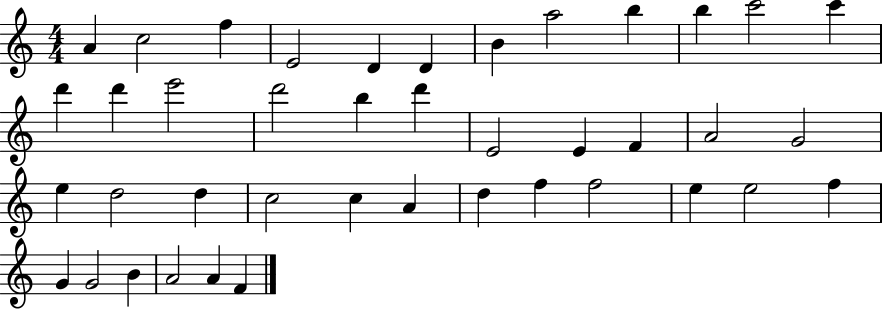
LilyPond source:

{
  \clef treble
  \numericTimeSignature
  \time 4/4
  \key c \major
  a'4 c''2 f''4 | e'2 d'4 d'4 | b'4 a''2 b''4 | b''4 c'''2 c'''4 | \break d'''4 d'''4 e'''2 | d'''2 b''4 d'''4 | e'2 e'4 f'4 | a'2 g'2 | \break e''4 d''2 d''4 | c''2 c''4 a'4 | d''4 f''4 f''2 | e''4 e''2 f''4 | \break g'4 g'2 b'4 | a'2 a'4 f'4 | \bar "|."
}